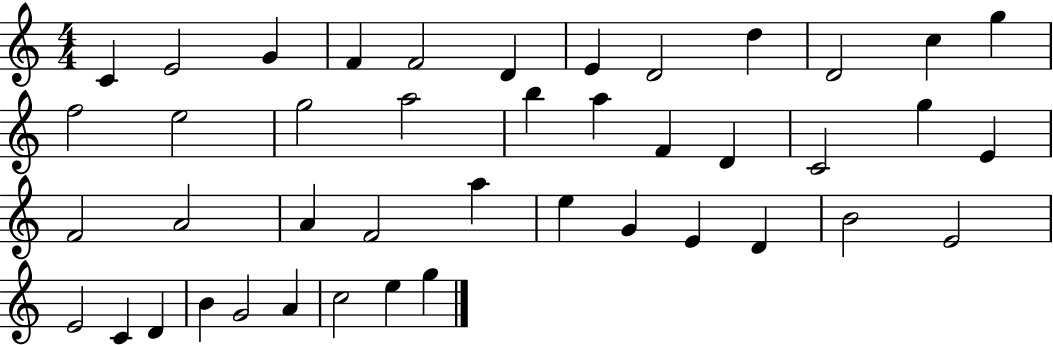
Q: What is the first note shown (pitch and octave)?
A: C4